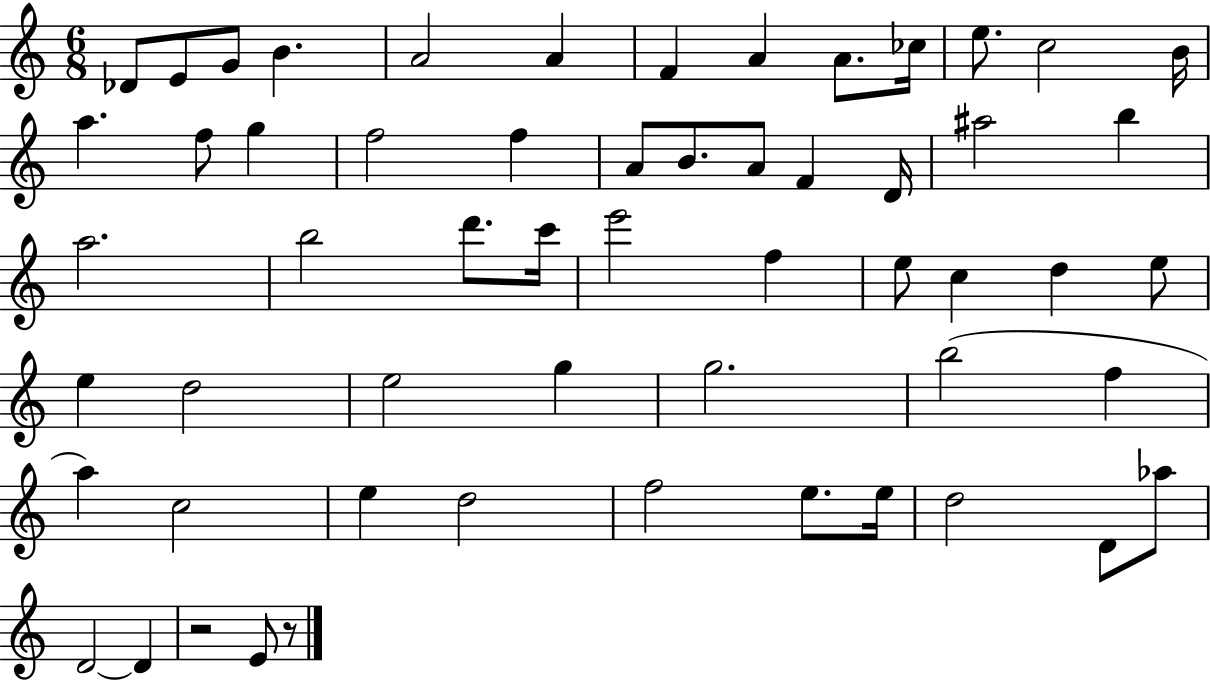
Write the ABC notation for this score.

X:1
T:
M:6/8
L:1/8
K:C
_D E G B3 | A4 A2 | F2 A2 A3/2 _c/2 | e3/2 c4 B/2 |
a3 f g2 | f4 f2 | A B3/2 A F2 D/2 | ^a4 b2 |
a6 | b4 d'3/2 c'/2 | e'4 f2 | e c2 d2 e |
e2 d4 | e4 g2 | g6 | (b4 f2 |
a2) c4 | e2 d4 | f4 e3/2 e/2 | d4 D _a |
D4- D2 | z4 E z |]